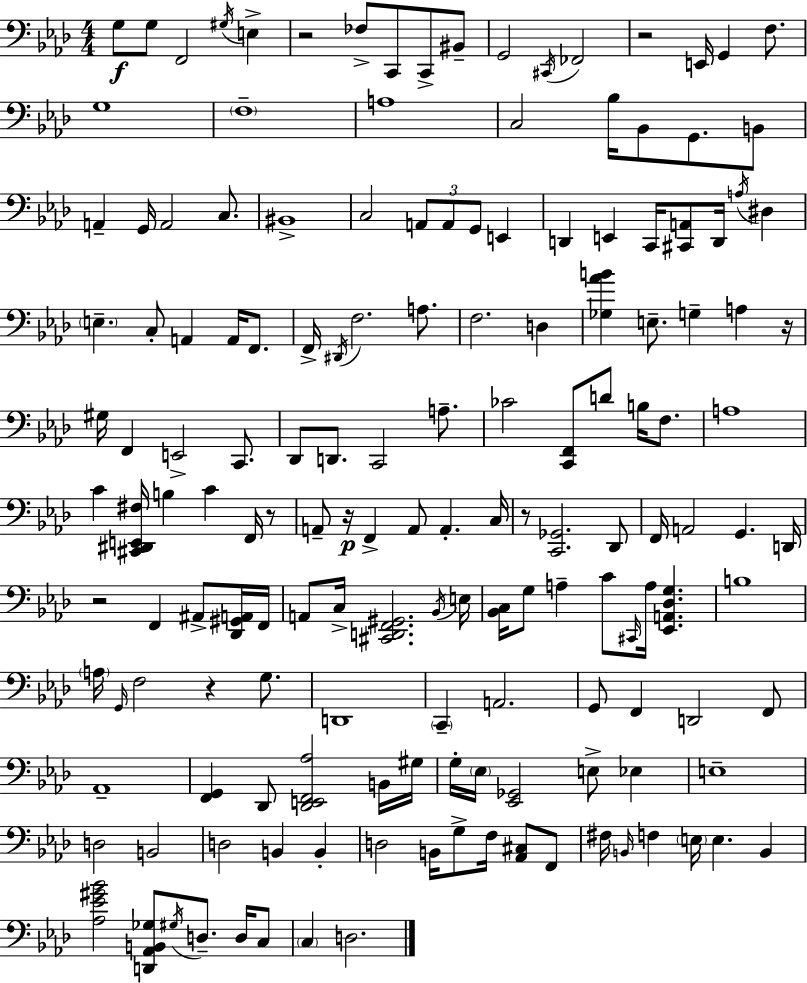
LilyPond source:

{
  \clef bass
  \numericTimeSignature
  \time 4/4
  \key f \minor
  g8\f g8 f,2 \acciaccatura { gis16 } e4-> | r2 fes8-> c,8 c,8-> bis,8-- | g,2 \acciaccatura { cis,16 } fes,2 | r2 e,16 g,4 f8. | \break g1 | \parenthesize f1-- | a1 | c2 bes16 bes,8 g,8. b,8 | \break a,4-- g,16 a,2 c8. | bis,1-> | c2 \tuplet 3/2 { a,8 a,8 g,8 } e,4 | d,4 e,4 c,16 <cis, a,>8 d,16 \acciaccatura { a16 } dis4 | \break \parenthesize e4.-- c8-. a,4 a,16 f,8. | f,16-> \acciaccatura { dis,16 } f2. a8. | f2. d4 | <ges aes' b'>4 e8.-- g4-- a4 r16 | \break gis16 f,4 e,2-> c,8. | des,8 d,8. c,2 a8.-- | ces'2 <c, f,>8 d'8 b16 f8. | a1 | \break c'4 <cis, dis, e, fis>16 b4 c'4 f,16 r8 | a,8-- r16\p f,4-> a,8 a,4.-. c16 | r8 <c, ges,>2. des,8 | f,16 a,2 g,4. d,16 | \break r2 f,4 ais,8-> <des, gis, a,>16 f,16 | a,8 c16-> <cis, d, f, gis,>2. \acciaccatura { bes,16 } e16 | <bes, c>16 g8 a4-- c'8 \grace { cis,16 } a16 <ees, a, des g>4. | b1 | \break \parenthesize a16 \grace { g,16 } f2 r4 g8. | d,1 | \parenthesize c,4-- a,2. | g,8 f,4 d,2 f,8 | \break aes,1-- | <f, g,>4 des,8 <des, e, f, aes>2 b,16 gis16 | g16-. \parenthesize ees16 <ees, ges,>2 e8-> ees4 | e1-- | \break d2 b,2 | d2 b,4 b,4-. | d2 b,16 g8-> f16 <aes, cis>8 f,8 | fis16 \grace { b,16 } f4 \parenthesize e16 e4. b,4 | \break <aes ees' gis' bes'>2 <d, aes, b, ges>8 \acciaccatura { gis16 } d8.-- d16 c8 | \parenthesize c4 d2. | \bar "|."
}